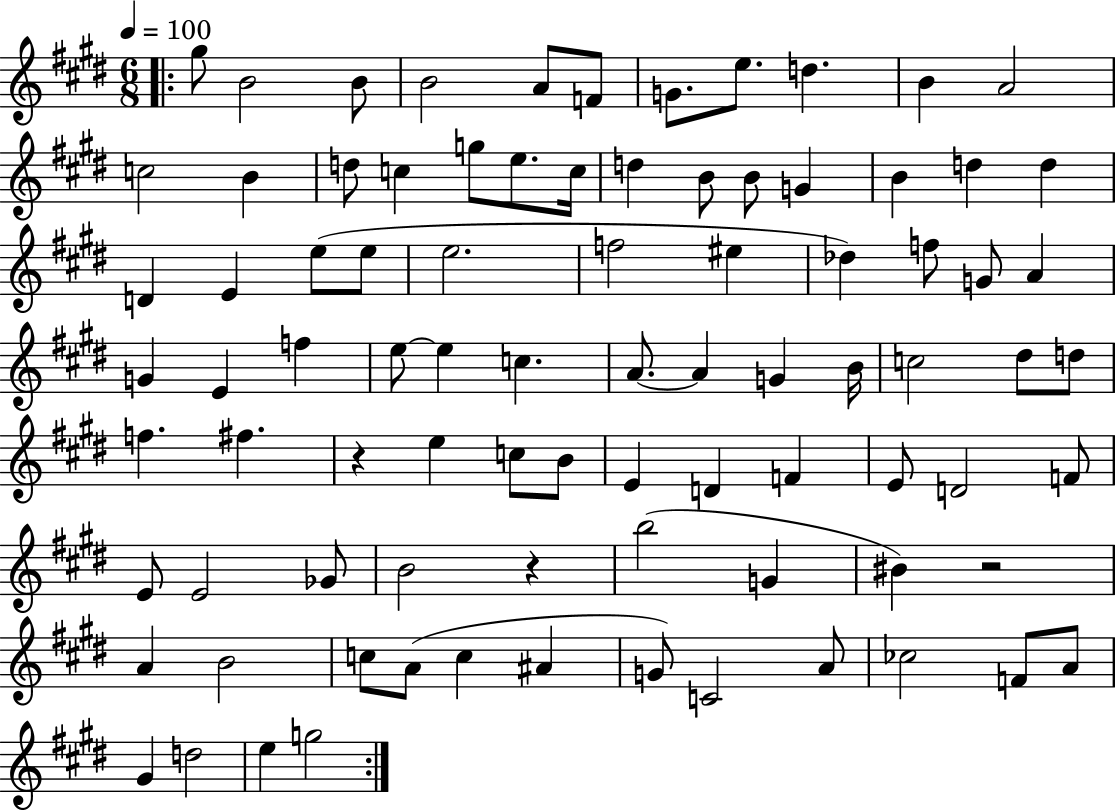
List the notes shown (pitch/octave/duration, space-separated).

G#5/e B4/h B4/e B4/h A4/e F4/e G4/e. E5/e. D5/q. B4/q A4/h C5/h B4/q D5/e C5/q G5/e E5/e. C5/s D5/q B4/e B4/e G4/q B4/q D5/q D5/q D4/q E4/q E5/e E5/e E5/h. F5/h E#5/q Db5/q F5/e G4/e A4/q G4/q E4/q F5/q E5/e E5/q C5/q. A4/e. A4/q G4/q B4/s C5/h D#5/e D5/e F5/q. F#5/q. R/q E5/q C5/e B4/e E4/q D4/q F4/q E4/e D4/h F4/e E4/e E4/h Gb4/e B4/h R/q B5/h G4/q B#4/q R/h A4/q B4/h C5/e A4/e C5/q A#4/q G4/e C4/h A4/e Cb5/h F4/e A4/e G#4/q D5/h E5/q G5/h